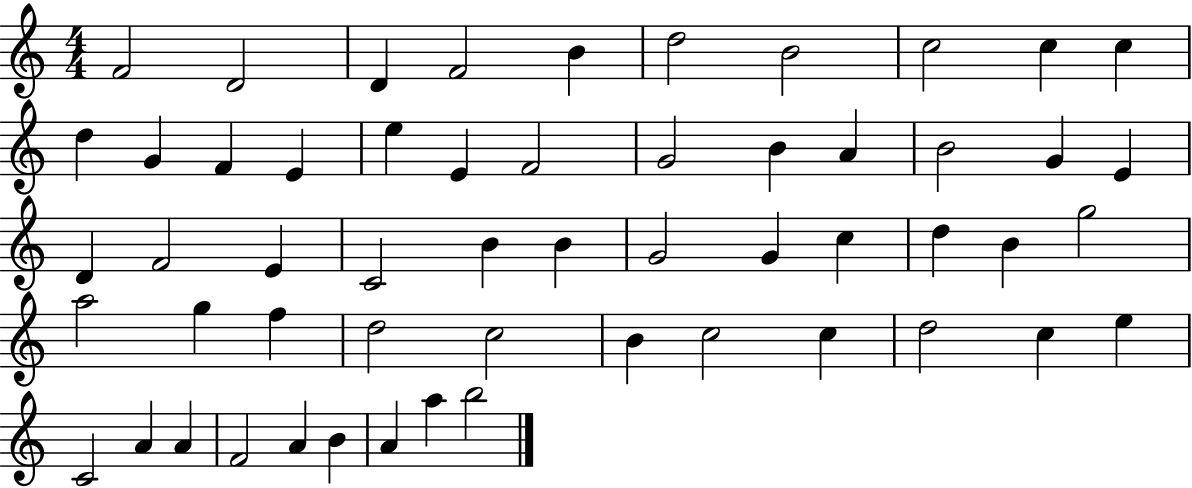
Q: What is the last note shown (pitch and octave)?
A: B5